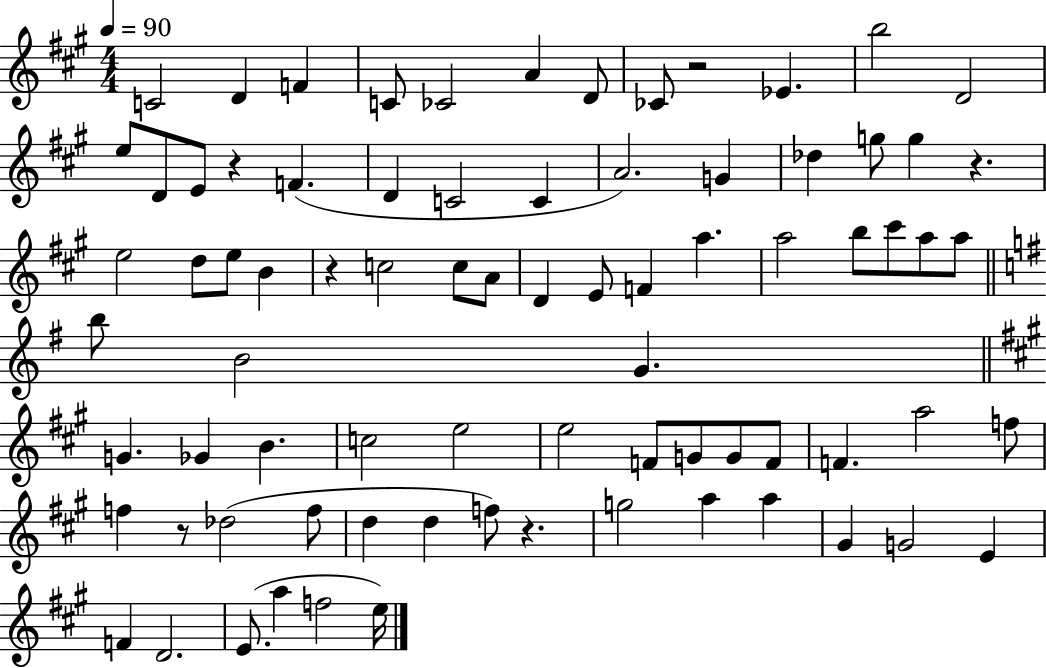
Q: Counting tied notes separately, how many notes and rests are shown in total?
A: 79